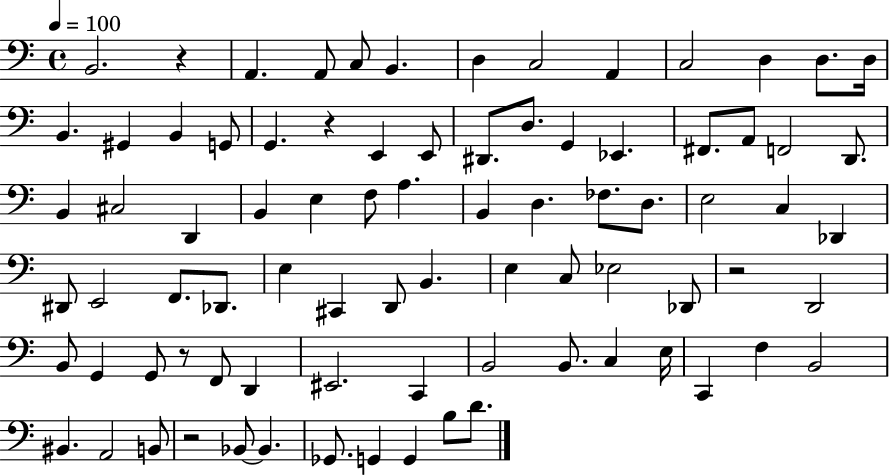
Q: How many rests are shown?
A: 5